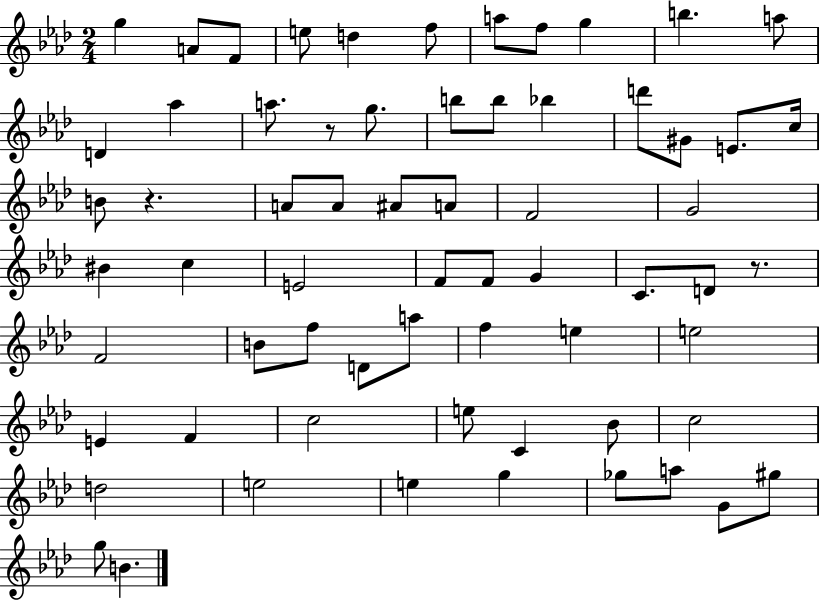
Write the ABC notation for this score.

X:1
T:
M:2/4
L:1/8
K:Ab
g2 =A F | =e =d2 f | =a f g2 | =b3 =a |
=D2 a2 | =a3/2 z g3/2 | =b =b _b2 | =d' ^G =E3/2 c/2 |
=B z3 | =A =A ^A =A | F4 | G4 |
^B2 c2 | =E4 | F F G2 | C3/2 =D z3/2 |
F4 | =B f =D =a | f2 =e2 | =e4 |
=E2 F2 | c4 | =e C2 B | c4 |
=d4 | =e4 | =e2 g2 | _g =a =G ^g |
g =B3 |]